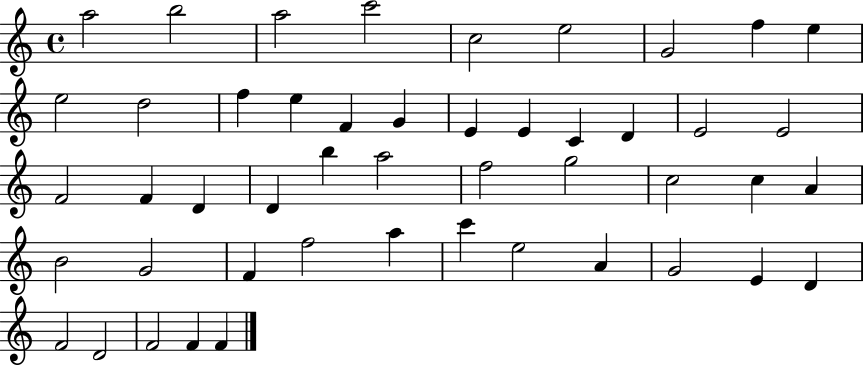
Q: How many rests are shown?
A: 0